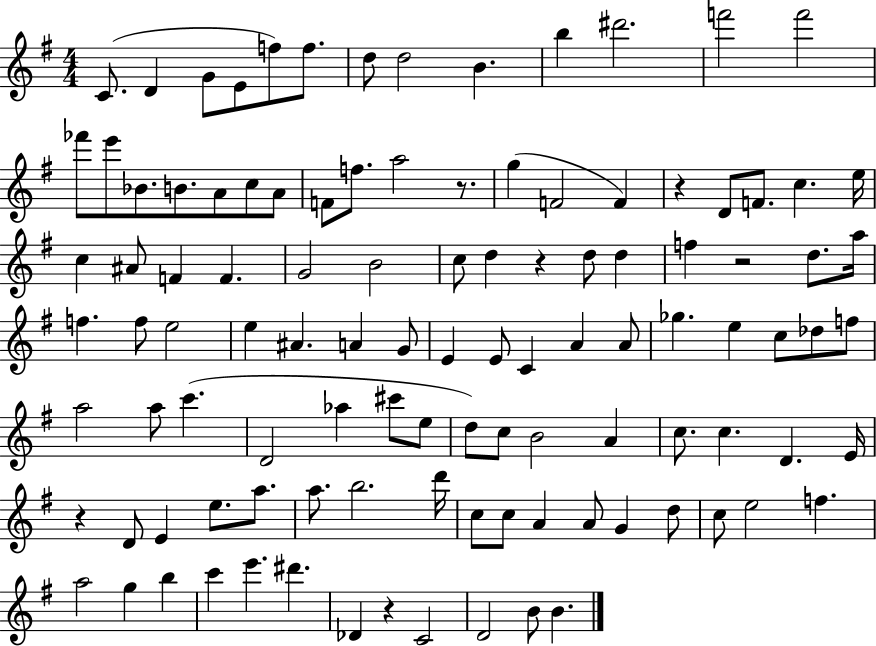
C4/e. D4/q G4/e E4/e F5/e F5/e. D5/e D5/h B4/q. B5/q D#6/h. F6/h F6/h Fb6/e E6/e Bb4/e. B4/e. A4/e C5/e A4/e F4/e F5/e. A5/h R/e. G5/q F4/h F4/q R/q D4/e F4/e. C5/q. E5/s C5/q A#4/e F4/q F4/q. G4/h B4/h C5/e D5/q R/q D5/e D5/q F5/q R/h D5/e. A5/s F5/q. F5/e E5/h E5/q A#4/q. A4/q G4/e E4/q E4/e C4/q A4/q A4/e Gb5/q. E5/q C5/e Db5/e F5/e A5/h A5/e C6/q. D4/h Ab5/q C#6/e E5/e D5/e C5/e B4/h A4/q C5/e. C5/q. D4/q. E4/s R/q D4/e E4/q E5/e. A5/e. A5/e. B5/h. D6/s C5/e C5/e A4/q A4/e G4/q D5/e C5/e E5/h F5/q. A5/h G5/q B5/q C6/q E6/q. D#6/q. Db4/q R/q C4/h D4/h B4/e B4/q.